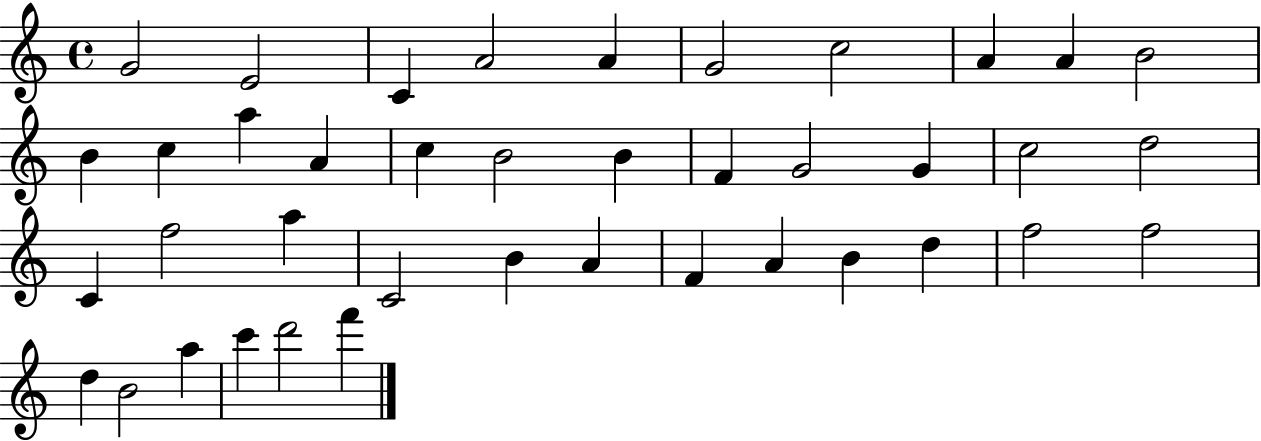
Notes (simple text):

G4/h E4/h C4/q A4/h A4/q G4/h C5/h A4/q A4/q B4/h B4/q C5/q A5/q A4/q C5/q B4/h B4/q F4/q G4/h G4/q C5/h D5/h C4/q F5/h A5/q C4/h B4/q A4/q F4/q A4/q B4/q D5/q F5/h F5/h D5/q B4/h A5/q C6/q D6/h F6/q